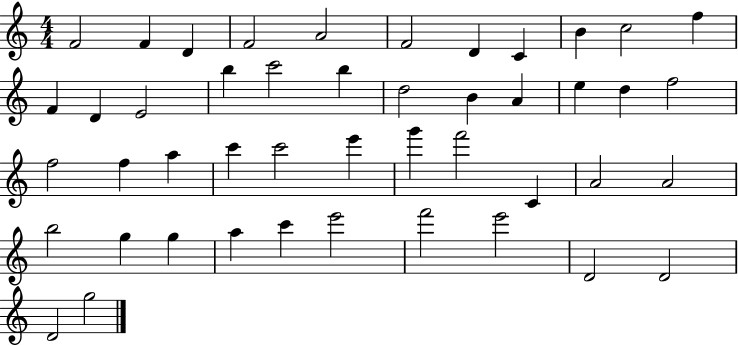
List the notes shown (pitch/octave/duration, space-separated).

F4/h F4/q D4/q F4/h A4/h F4/h D4/q C4/q B4/q C5/h F5/q F4/q D4/q E4/h B5/q C6/h B5/q D5/h B4/q A4/q E5/q D5/q F5/h F5/h F5/q A5/q C6/q C6/h E6/q G6/q F6/h C4/q A4/h A4/h B5/h G5/q G5/q A5/q C6/q E6/h F6/h E6/h D4/h D4/h D4/h G5/h